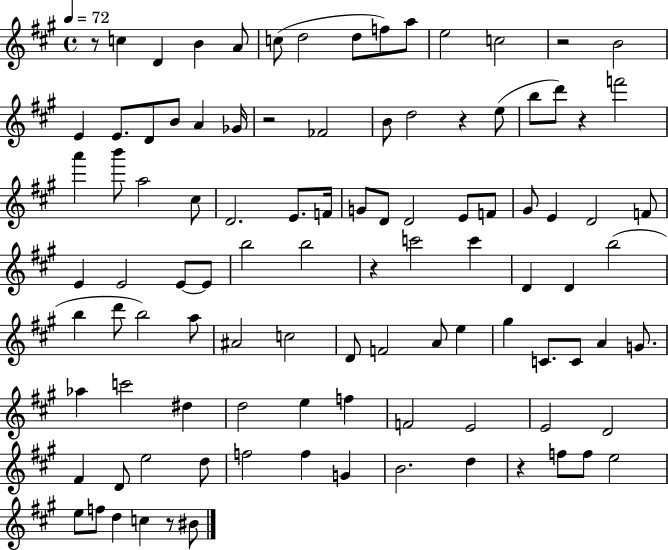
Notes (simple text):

R/e C5/q D4/q B4/q A4/e C5/e D5/h D5/e F5/e A5/e E5/h C5/h R/h B4/h E4/q E4/e. D4/e B4/e A4/q Gb4/s R/h Fb4/h B4/e D5/h R/q E5/e B5/e D6/e R/q F6/h A6/q B6/e A5/h C#5/e D4/h. E4/e. F4/s G4/e D4/e D4/h E4/e F4/e G#4/e E4/q D4/h F4/e E4/q E4/h E4/e E4/e B5/h B5/h R/q C6/h C6/q D4/q D4/q B5/h B5/q D6/e B5/h A5/e A#4/h C5/h D4/e F4/h A4/e E5/q G#5/q C4/e. C4/e A4/q G4/e. Ab5/q C6/h D#5/q D5/h E5/q F5/q F4/h E4/h E4/h D4/h F#4/q D4/e E5/h D5/e F5/h F5/q G4/q B4/h. D5/q R/q F5/e F5/e E5/h E5/e F5/e D5/q C5/q R/e B#4/e